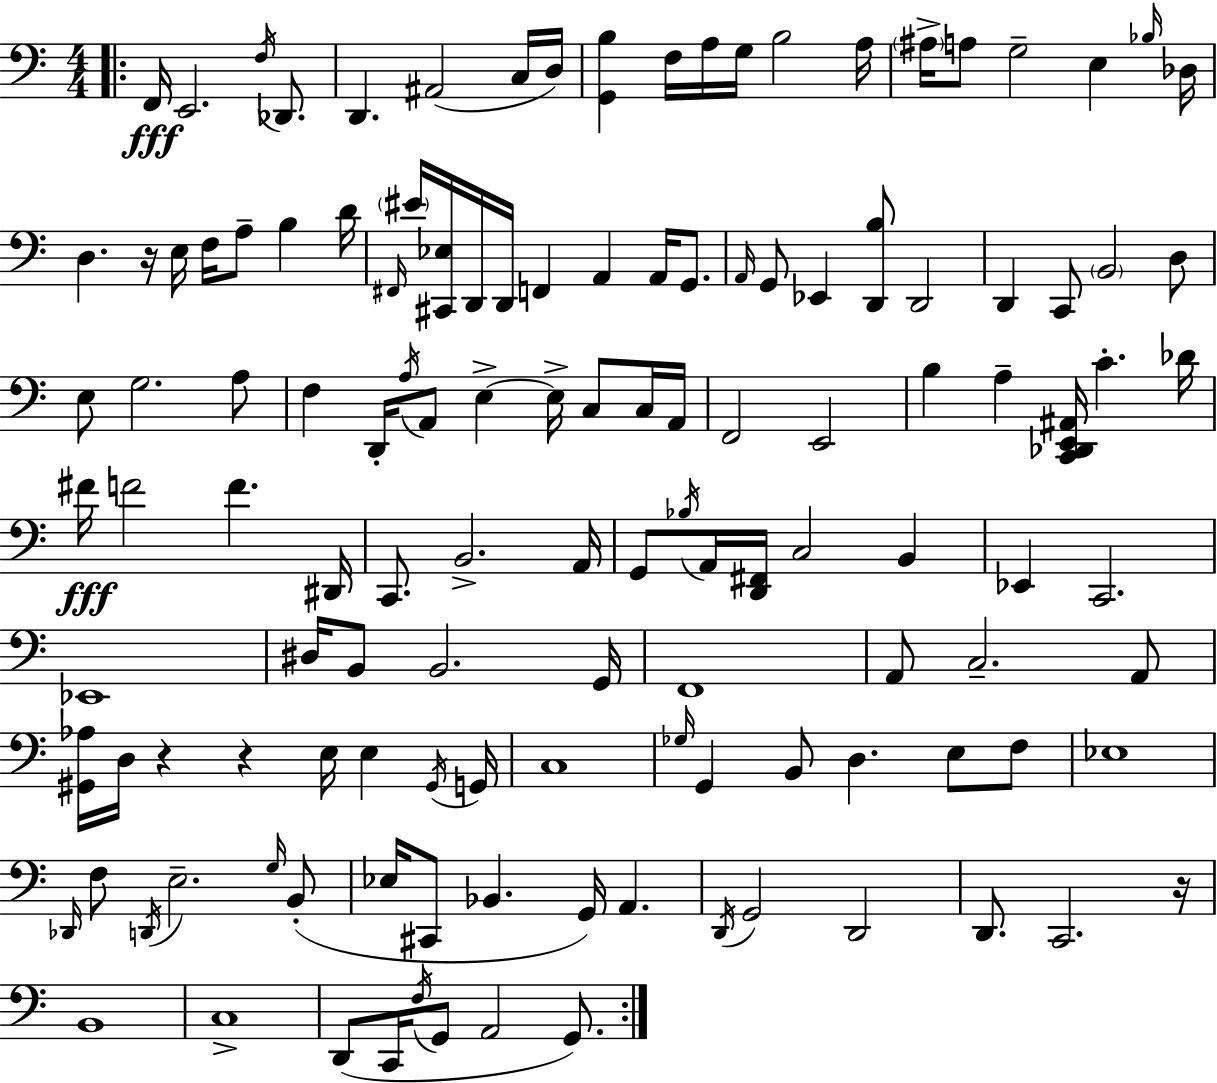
F2/s E2/h. {F3/s} Db2/e. D2/q. A#2/h C3/s D3/s [G2,B3]/q F3/s A3/s G3/s B3/h A3/s A#3/s A3/e G3/h E3/q {Bb3/s} Db3/s D3/q. R/s E3/s F3/s A3/e B3/q D4/s {F#2/s} E#4/s [C#2,Eb3]/s D2/s D2/s F2/q A2/q A2/s G2/e. {A2/s} G2/e Eb2/q [D2,B3]/e D2/h D2/q C2/e B2/h D3/e E3/e G3/h. A3/e F3/q D2/s {A3/s} A2/e E3/q E3/s C3/e C3/s A2/s F2/h E2/h B3/q A3/q [C2,Db2,E2,A#2]/s C4/q. Db4/s F#4/s F4/h F4/q. D#2/s C2/e. B2/h. A2/s G2/e {Bb3/s} A2/s [D2,F#2]/s C3/h B2/q Eb2/q C2/h. Eb2/w D#3/s B2/e B2/h. G2/s F2/w A2/e C3/h. A2/e [G#2,Ab3]/s D3/s R/q R/q E3/s E3/q {G#2/s} G2/s C3/w {Gb3/s} G2/q B2/e D3/q. E3/e F3/e Eb3/w {Db2/s} F3/e {D2/s} E3/h. {G3/s} B2/e Eb3/s C#2/e Bb2/q. G2/s A2/q. {D2/s} G2/h D2/h D2/e. C2/h. R/s B2/w C3/w D2/e C2/s {F3/s} G2/e A2/h G2/e.